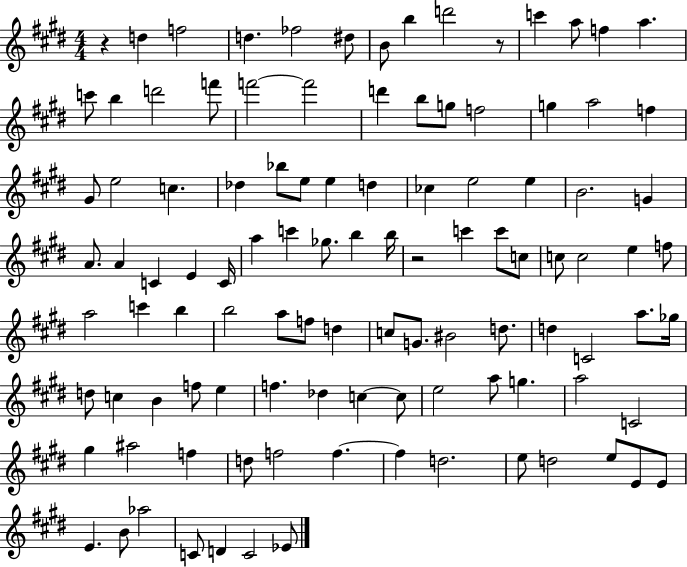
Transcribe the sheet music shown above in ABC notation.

X:1
T:
M:4/4
L:1/8
K:E
z2 =d2 =f4 | =d3 _f4 ^d | B b2 =d'4 z | =c'2 a =f2 a3 |
=c' b2 =d'4 =f' | =f'4- =f'4 | =d'2 b =g =f4 | =g2 a4 =f2 |
G e4 =c3 | _d2 _b e e2 =d2 | _c2 e4 e2 | B6 =G2 |
A3/2 A2 =C2 E2 =C/2 | a2 =c'2 _g3/2 b2 b/2 | z4 =c'2 =c' =c | =c =c4 e2 =f |
a4 =c'2 b2 | b4 a =f =d2 | =c =G3/2 ^B4 =d3/2 | =d2 =C4 a3/2 _g/2 |
=d =c2 B2 =f e2 | =f3 _d2 =c2- =c | e4 a =g3 | a4 =C4 |
g2 ^a4 =f2 | =d =f4 =f3- | =f2 =d6 | e =d4 e E E |
E3 B _a4 | =C =D2 =C4 _E |]